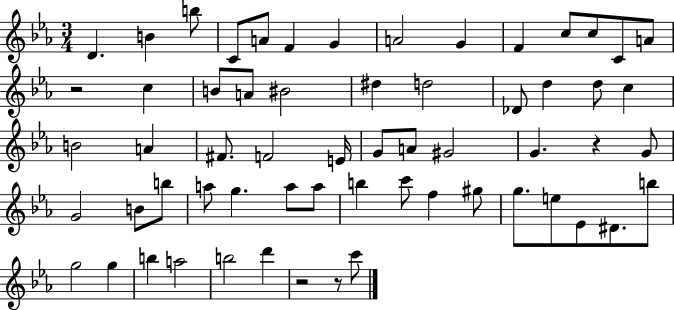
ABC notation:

X:1
T:
M:3/4
L:1/8
K:Eb
D3 =B2 =b | C =A F2 G2 | =A4 G2 | F2 c c C =A |
z4 c2 | =B =A ^B4 | ^d2 =d4 | _D =d2 =d c2 |
=B4 =A2 | ^F3/2 =F4 =E/2 | G =A ^G4 | G3 z2 G |
G4 =B =b | =a g3 =a =a | =b2 c' f2 ^g | g3/2 =e _E ^D3/2 =b |
g4 g2 | =b2 =a4 | =b4 d'2 | z4 z c' |]